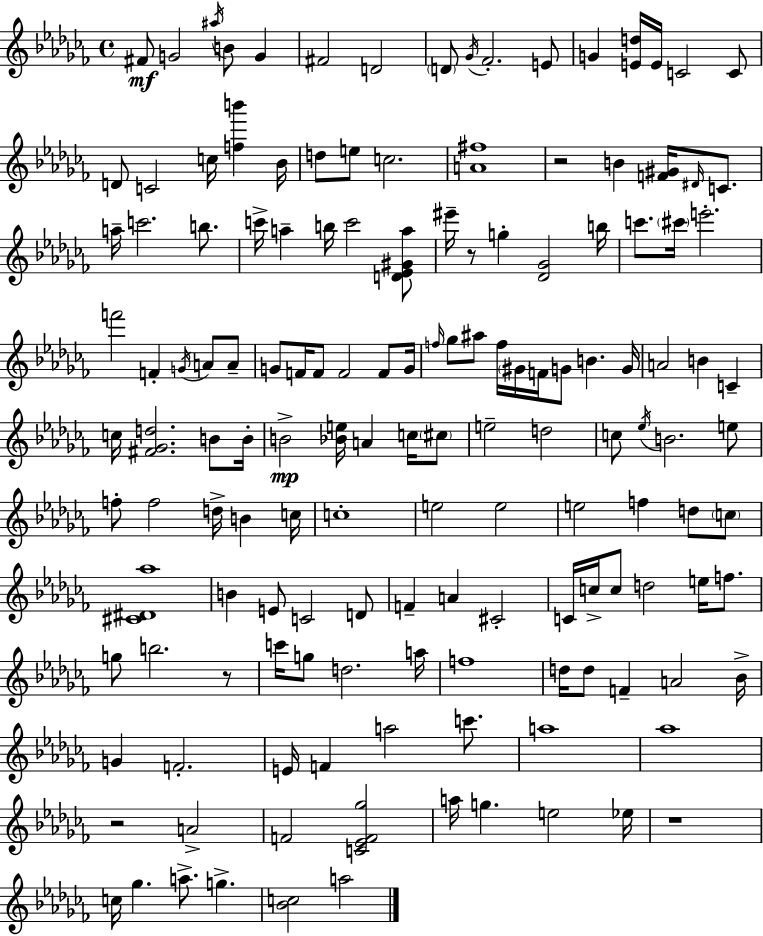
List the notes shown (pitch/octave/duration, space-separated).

F#4/e G4/h {A#5/s} B4/e G4/q F#4/h D4/h D4/e {Gb4/s} Fb4/h. E4/e G4/q [E4,D5]/s E4/s C4/h C4/e D4/e C4/h C5/s [F5,B6]/q Bb4/s D5/e E5/e C5/h. [A4,F#5]/w R/h B4/q [F4,G#4]/s {D#4/s} C4/e. A5/s C6/h. B5/e. C6/s A5/q B5/s C6/h [D4,Eb4,G#4,A5]/e E#6/s R/e G5/q [Db4,Gb4]/h B5/s C6/e. C#6/s E6/h. F6/h F4/q {G4/s} A4/e A4/e G4/e F4/s F4/e F4/h F4/e G4/s {F5/s} Gb5/e A#5/e F5/s G#4/s F4/s G4/e B4/q. G4/s A4/h B4/q C4/q C5/s [F#4,Gb4,D5]/h. B4/e B4/s B4/h [Bb4,E5]/s A4/q C5/s C#5/e E5/h D5/h C5/e {Eb5/s} B4/h. E5/e F5/e F5/h D5/s B4/q C5/s C5/w E5/h E5/h E5/h F5/q D5/e C5/e [C#4,D#4,Ab5]/w B4/q E4/e C4/h D4/e F4/q A4/q C#4/h C4/s C5/s C5/e D5/h E5/s F5/e. G5/e B5/h. R/e C6/s G5/e D5/h. A5/s F5/w D5/s D5/e F4/q A4/h Bb4/s G4/q F4/h. E4/s F4/q A5/h C6/e. A5/w Ab5/w R/h A4/h F4/h [C4,Eb4,F4,Gb5]/h A5/s G5/q. E5/h Eb5/s R/w C5/s Gb5/q. A5/e. G5/q. [Bb4,C5]/h A5/h